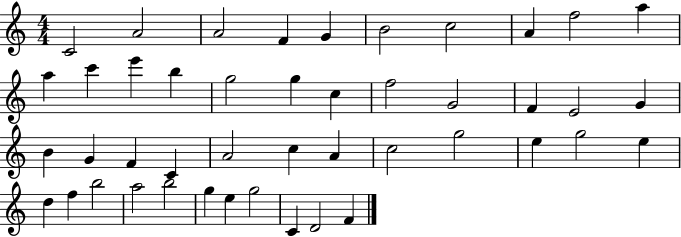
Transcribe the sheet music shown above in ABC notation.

X:1
T:
M:4/4
L:1/8
K:C
C4 A4 | A4 F2 G2 | B4 c4 | A2 f4 a2 |
a2 c'2 e'2 b2 | g4 g2 c2 | f4 G4 | F2 E4 G2 |
B2 G2 F2 C2 | A4 c2 A2 | c4 g4 | e2 g4 e2 |
d2 f2 b4 | a4 b4 | g2 e2 g4 | C2 D4 F2 |]